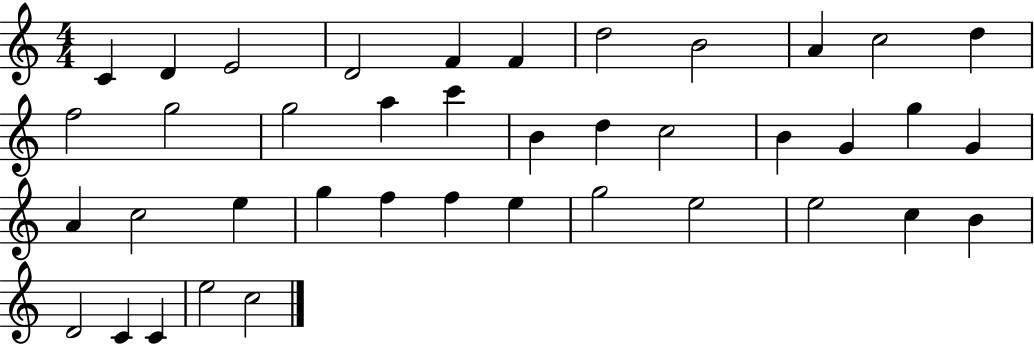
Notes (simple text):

C4/q D4/q E4/h D4/h F4/q F4/q D5/h B4/h A4/q C5/h D5/q F5/h G5/h G5/h A5/q C6/q B4/q D5/q C5/h B4/q G4/q G5/q G4/q A4/q C5/h E5/q G5/q F5/q F5/q E5/q G5/h E5/h E5/h C5/q B4/q D4/h C4/q C4/q E5/h C5/h